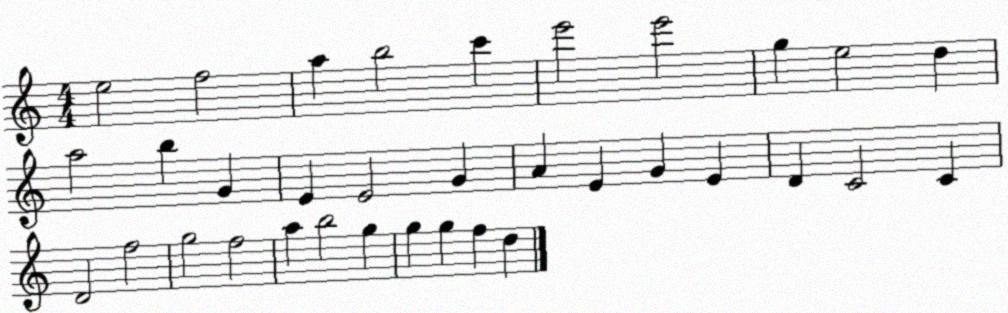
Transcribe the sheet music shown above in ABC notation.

X:1
T:
M:4/4
L:1/8
K:C
e4 f4 | a2 b4 c'2 | e'4 e'4 | g2 e4 d2 |
a4 b2 G2 | E2 E4 G2 | A2 E2 G2 E2 | D2 C4 C2 |
D4 f4 | g4 f4 | a2 b4 g2 | g2 g2 f2 d2 |]